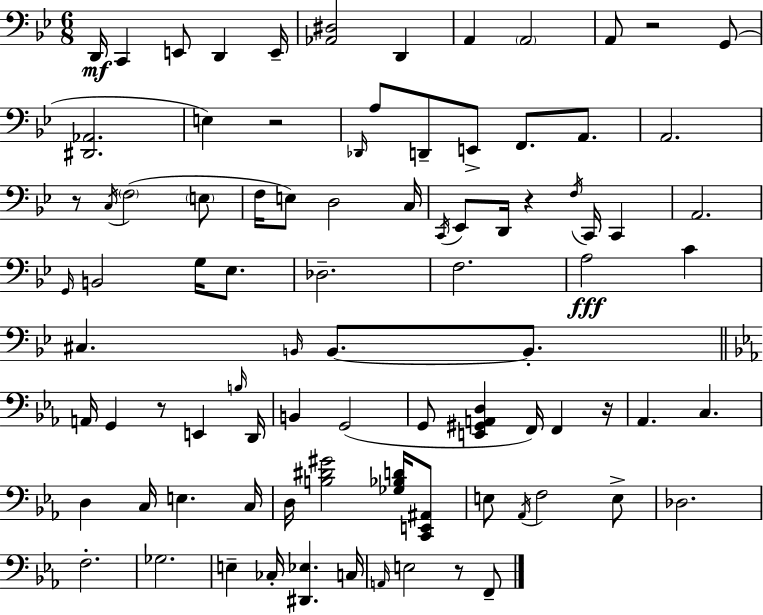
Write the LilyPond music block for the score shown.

{
  \clef bass
  \numericTimeSignature
  \time 6/8
  \key g \minor
  d,16\mf c,4 e,8 d,4 e,16-- | <aes, dis>2 d,4 | a,4 \parenthesize a,2 | a,8 r2 g,8( | \break <dis, aes,>2. | e4) r2 | \grace { des,16 } a8 d,8-- e,8-> f,8. a,8. | a,2. | \break r8 \acciaccatura { c16 } \parenthesize f2( \parenthesize e8 | f16 e8) d2 c16 | \acciaccatura { c,16 } ees,8 d,16 r4 \acciaccatura { f16 } c,16 c,4 | a,2. | \break \grace { g,16 } b,2 g16 ees8. | des2.-- | f2. | a2\fff c'4 | \break cis4. \grace { b,16 } b,8.~ b,8.-. | \bar "||" \break \key c \minor a,16 g,4 r8 e,4 \grace { b16 } d,16 | b,4 g,2( | g,8 <e, gis, a, d>4 f,16) f,4 r16 | aes,4. c4. | \break d4 c16 e4. c16 | d16 <b dis' gis'>2 <ges bes d'>16 <c, e, ais,>8 | e8 \acciaccatura { aes,16 } f2 e8-> | des2. | \break f2.-. | ges2. | e4-- ces16-. <dis, ees>4. c16 | \grace { a,16 } e2 r8 f,8-- | \break \bar "|."
}